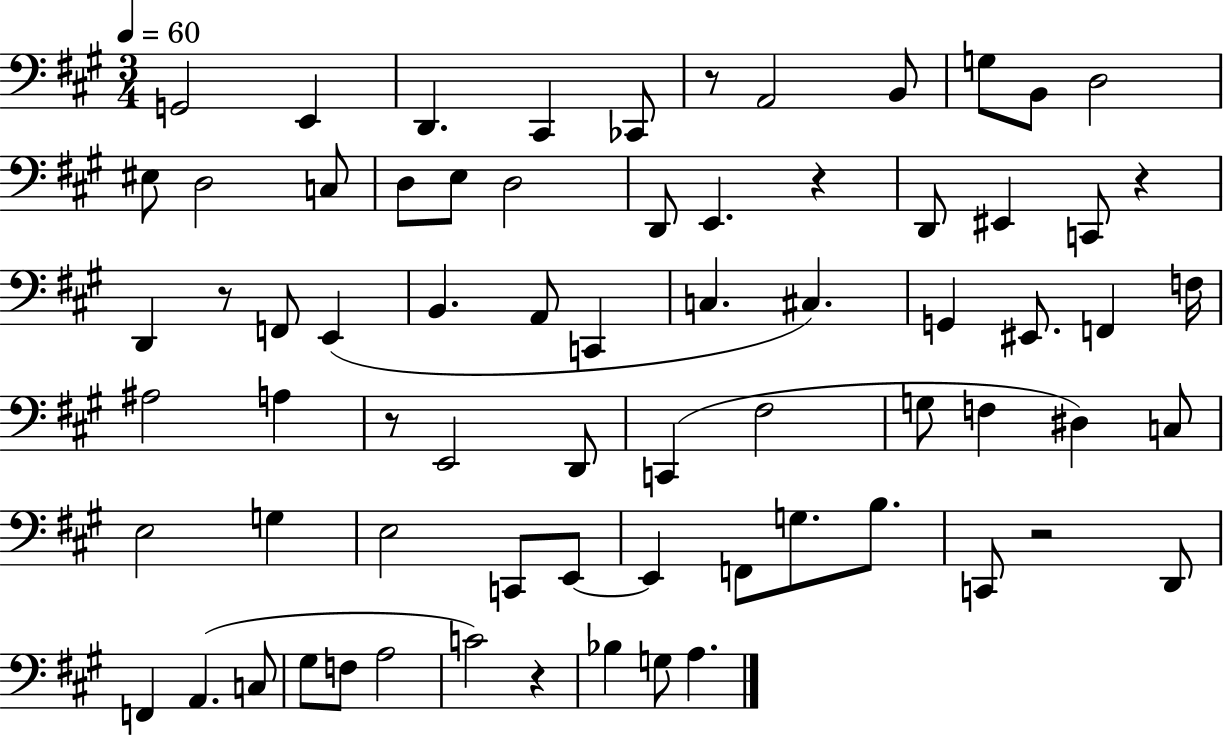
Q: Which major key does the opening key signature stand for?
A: A major